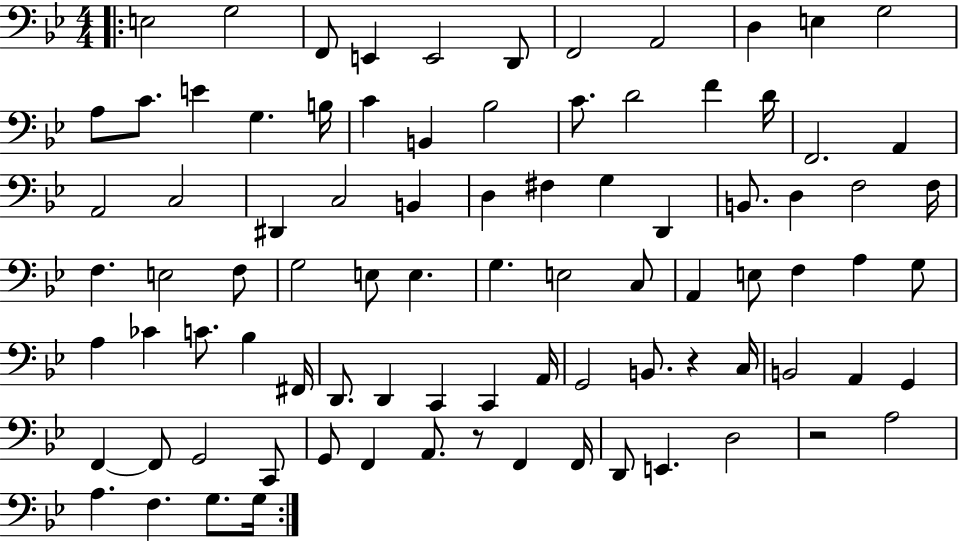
E3/h G3/h F2/e E2/q E2/h D2/e F2/h A2/h D3/q E3/q G3/h A3/e C4/e. E4/q G3/q. B3/s C4/q B2/q Bb3/h C4/e. D4/h F4/q D4/s F2/h. A2/q A2/h C3/h D#2/q C3/h B2/q D3/q F#3/q G3/q D2/q B2/e. D3/q F3/h F3/s F3/q. E3/h F3/e G3/h E3/e E3/q. G3/q. E3/h C3/e A2/q E3/e F3/q A3/q G3/e A3/q Cb4/q C4/e. Bb3/q F#2/s D2/e. D2/q C2/q C2/q A2/s G2/h B2/e. R/q C3/s B2/h A2/q G2/q F2/q F2/e G2/h C2/e G2/e F2/q A2/e. R/e F2/q F2/s D2/e E2/q. D3/h R/h A3/h A3/q. F3/q. G3/e. G3/s